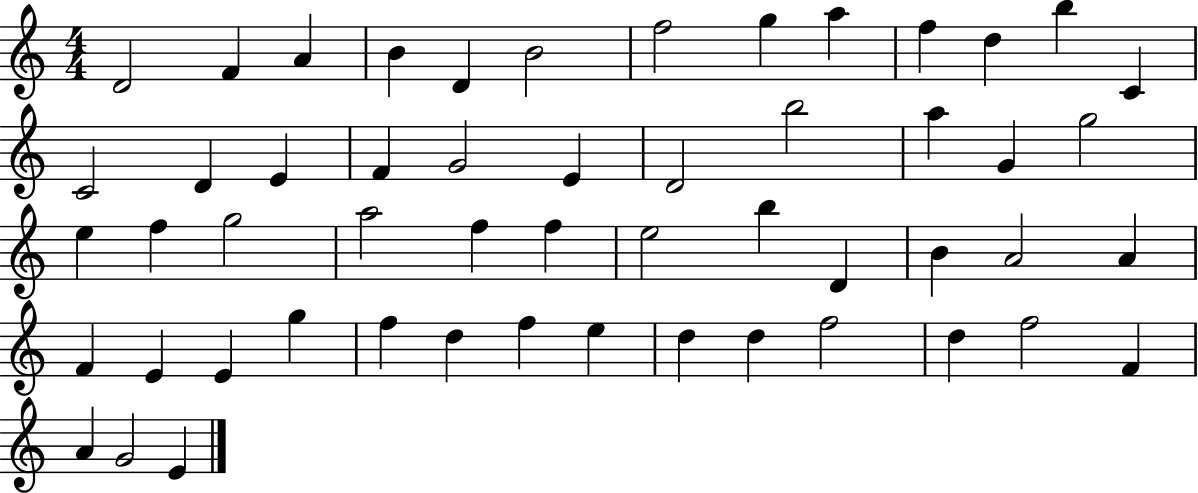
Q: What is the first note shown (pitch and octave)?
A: D4